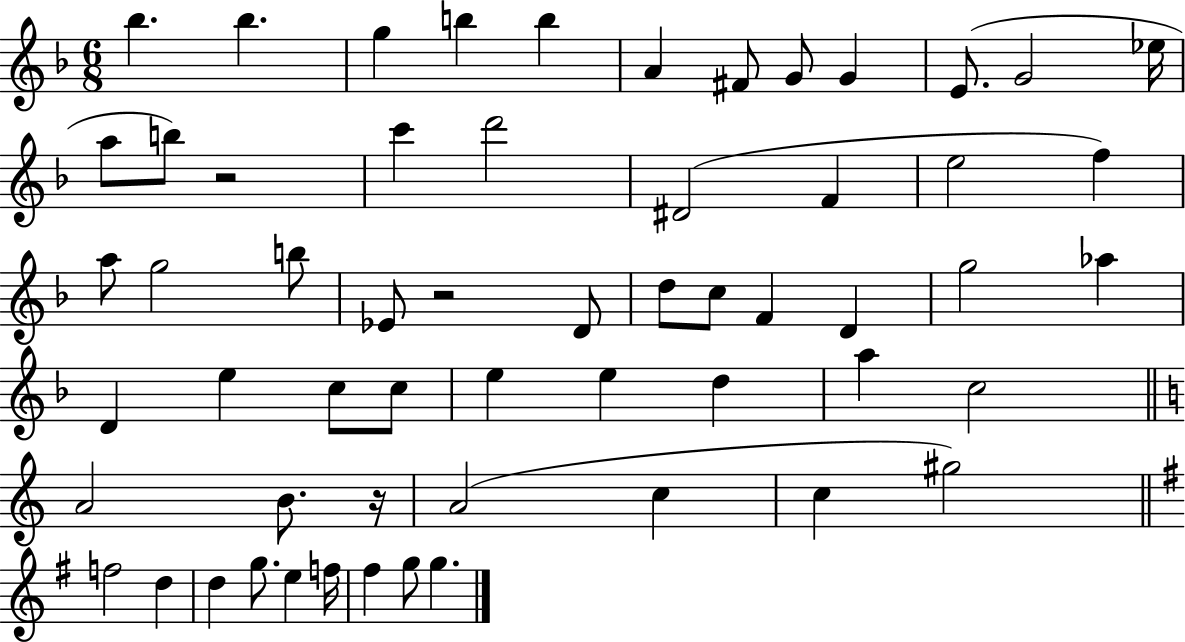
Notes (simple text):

Bb5/q. Bb5/q. G5/q B5/q B5/q A4/q F#4/e G4/e G4/q E4/e. G4/h Eb5/s A5/e B5/e R/h C6/q D6/h D#4/h F4/q E5/h F5/q A5/e G5/h B5/e Eb4/e R/h D4/e D5/e C5/e F4/q D4/q G5/h Ab5/q D4/q E5/q C5/e C5/e E5/q E5/q D5/q A5/q C5/h A4/h B4/e. R/s A4/h C5/q C5/q G#5/h F5/h D5/q D5/q G5/e. E5/q F5/s F#5/q G5/e G5/q.